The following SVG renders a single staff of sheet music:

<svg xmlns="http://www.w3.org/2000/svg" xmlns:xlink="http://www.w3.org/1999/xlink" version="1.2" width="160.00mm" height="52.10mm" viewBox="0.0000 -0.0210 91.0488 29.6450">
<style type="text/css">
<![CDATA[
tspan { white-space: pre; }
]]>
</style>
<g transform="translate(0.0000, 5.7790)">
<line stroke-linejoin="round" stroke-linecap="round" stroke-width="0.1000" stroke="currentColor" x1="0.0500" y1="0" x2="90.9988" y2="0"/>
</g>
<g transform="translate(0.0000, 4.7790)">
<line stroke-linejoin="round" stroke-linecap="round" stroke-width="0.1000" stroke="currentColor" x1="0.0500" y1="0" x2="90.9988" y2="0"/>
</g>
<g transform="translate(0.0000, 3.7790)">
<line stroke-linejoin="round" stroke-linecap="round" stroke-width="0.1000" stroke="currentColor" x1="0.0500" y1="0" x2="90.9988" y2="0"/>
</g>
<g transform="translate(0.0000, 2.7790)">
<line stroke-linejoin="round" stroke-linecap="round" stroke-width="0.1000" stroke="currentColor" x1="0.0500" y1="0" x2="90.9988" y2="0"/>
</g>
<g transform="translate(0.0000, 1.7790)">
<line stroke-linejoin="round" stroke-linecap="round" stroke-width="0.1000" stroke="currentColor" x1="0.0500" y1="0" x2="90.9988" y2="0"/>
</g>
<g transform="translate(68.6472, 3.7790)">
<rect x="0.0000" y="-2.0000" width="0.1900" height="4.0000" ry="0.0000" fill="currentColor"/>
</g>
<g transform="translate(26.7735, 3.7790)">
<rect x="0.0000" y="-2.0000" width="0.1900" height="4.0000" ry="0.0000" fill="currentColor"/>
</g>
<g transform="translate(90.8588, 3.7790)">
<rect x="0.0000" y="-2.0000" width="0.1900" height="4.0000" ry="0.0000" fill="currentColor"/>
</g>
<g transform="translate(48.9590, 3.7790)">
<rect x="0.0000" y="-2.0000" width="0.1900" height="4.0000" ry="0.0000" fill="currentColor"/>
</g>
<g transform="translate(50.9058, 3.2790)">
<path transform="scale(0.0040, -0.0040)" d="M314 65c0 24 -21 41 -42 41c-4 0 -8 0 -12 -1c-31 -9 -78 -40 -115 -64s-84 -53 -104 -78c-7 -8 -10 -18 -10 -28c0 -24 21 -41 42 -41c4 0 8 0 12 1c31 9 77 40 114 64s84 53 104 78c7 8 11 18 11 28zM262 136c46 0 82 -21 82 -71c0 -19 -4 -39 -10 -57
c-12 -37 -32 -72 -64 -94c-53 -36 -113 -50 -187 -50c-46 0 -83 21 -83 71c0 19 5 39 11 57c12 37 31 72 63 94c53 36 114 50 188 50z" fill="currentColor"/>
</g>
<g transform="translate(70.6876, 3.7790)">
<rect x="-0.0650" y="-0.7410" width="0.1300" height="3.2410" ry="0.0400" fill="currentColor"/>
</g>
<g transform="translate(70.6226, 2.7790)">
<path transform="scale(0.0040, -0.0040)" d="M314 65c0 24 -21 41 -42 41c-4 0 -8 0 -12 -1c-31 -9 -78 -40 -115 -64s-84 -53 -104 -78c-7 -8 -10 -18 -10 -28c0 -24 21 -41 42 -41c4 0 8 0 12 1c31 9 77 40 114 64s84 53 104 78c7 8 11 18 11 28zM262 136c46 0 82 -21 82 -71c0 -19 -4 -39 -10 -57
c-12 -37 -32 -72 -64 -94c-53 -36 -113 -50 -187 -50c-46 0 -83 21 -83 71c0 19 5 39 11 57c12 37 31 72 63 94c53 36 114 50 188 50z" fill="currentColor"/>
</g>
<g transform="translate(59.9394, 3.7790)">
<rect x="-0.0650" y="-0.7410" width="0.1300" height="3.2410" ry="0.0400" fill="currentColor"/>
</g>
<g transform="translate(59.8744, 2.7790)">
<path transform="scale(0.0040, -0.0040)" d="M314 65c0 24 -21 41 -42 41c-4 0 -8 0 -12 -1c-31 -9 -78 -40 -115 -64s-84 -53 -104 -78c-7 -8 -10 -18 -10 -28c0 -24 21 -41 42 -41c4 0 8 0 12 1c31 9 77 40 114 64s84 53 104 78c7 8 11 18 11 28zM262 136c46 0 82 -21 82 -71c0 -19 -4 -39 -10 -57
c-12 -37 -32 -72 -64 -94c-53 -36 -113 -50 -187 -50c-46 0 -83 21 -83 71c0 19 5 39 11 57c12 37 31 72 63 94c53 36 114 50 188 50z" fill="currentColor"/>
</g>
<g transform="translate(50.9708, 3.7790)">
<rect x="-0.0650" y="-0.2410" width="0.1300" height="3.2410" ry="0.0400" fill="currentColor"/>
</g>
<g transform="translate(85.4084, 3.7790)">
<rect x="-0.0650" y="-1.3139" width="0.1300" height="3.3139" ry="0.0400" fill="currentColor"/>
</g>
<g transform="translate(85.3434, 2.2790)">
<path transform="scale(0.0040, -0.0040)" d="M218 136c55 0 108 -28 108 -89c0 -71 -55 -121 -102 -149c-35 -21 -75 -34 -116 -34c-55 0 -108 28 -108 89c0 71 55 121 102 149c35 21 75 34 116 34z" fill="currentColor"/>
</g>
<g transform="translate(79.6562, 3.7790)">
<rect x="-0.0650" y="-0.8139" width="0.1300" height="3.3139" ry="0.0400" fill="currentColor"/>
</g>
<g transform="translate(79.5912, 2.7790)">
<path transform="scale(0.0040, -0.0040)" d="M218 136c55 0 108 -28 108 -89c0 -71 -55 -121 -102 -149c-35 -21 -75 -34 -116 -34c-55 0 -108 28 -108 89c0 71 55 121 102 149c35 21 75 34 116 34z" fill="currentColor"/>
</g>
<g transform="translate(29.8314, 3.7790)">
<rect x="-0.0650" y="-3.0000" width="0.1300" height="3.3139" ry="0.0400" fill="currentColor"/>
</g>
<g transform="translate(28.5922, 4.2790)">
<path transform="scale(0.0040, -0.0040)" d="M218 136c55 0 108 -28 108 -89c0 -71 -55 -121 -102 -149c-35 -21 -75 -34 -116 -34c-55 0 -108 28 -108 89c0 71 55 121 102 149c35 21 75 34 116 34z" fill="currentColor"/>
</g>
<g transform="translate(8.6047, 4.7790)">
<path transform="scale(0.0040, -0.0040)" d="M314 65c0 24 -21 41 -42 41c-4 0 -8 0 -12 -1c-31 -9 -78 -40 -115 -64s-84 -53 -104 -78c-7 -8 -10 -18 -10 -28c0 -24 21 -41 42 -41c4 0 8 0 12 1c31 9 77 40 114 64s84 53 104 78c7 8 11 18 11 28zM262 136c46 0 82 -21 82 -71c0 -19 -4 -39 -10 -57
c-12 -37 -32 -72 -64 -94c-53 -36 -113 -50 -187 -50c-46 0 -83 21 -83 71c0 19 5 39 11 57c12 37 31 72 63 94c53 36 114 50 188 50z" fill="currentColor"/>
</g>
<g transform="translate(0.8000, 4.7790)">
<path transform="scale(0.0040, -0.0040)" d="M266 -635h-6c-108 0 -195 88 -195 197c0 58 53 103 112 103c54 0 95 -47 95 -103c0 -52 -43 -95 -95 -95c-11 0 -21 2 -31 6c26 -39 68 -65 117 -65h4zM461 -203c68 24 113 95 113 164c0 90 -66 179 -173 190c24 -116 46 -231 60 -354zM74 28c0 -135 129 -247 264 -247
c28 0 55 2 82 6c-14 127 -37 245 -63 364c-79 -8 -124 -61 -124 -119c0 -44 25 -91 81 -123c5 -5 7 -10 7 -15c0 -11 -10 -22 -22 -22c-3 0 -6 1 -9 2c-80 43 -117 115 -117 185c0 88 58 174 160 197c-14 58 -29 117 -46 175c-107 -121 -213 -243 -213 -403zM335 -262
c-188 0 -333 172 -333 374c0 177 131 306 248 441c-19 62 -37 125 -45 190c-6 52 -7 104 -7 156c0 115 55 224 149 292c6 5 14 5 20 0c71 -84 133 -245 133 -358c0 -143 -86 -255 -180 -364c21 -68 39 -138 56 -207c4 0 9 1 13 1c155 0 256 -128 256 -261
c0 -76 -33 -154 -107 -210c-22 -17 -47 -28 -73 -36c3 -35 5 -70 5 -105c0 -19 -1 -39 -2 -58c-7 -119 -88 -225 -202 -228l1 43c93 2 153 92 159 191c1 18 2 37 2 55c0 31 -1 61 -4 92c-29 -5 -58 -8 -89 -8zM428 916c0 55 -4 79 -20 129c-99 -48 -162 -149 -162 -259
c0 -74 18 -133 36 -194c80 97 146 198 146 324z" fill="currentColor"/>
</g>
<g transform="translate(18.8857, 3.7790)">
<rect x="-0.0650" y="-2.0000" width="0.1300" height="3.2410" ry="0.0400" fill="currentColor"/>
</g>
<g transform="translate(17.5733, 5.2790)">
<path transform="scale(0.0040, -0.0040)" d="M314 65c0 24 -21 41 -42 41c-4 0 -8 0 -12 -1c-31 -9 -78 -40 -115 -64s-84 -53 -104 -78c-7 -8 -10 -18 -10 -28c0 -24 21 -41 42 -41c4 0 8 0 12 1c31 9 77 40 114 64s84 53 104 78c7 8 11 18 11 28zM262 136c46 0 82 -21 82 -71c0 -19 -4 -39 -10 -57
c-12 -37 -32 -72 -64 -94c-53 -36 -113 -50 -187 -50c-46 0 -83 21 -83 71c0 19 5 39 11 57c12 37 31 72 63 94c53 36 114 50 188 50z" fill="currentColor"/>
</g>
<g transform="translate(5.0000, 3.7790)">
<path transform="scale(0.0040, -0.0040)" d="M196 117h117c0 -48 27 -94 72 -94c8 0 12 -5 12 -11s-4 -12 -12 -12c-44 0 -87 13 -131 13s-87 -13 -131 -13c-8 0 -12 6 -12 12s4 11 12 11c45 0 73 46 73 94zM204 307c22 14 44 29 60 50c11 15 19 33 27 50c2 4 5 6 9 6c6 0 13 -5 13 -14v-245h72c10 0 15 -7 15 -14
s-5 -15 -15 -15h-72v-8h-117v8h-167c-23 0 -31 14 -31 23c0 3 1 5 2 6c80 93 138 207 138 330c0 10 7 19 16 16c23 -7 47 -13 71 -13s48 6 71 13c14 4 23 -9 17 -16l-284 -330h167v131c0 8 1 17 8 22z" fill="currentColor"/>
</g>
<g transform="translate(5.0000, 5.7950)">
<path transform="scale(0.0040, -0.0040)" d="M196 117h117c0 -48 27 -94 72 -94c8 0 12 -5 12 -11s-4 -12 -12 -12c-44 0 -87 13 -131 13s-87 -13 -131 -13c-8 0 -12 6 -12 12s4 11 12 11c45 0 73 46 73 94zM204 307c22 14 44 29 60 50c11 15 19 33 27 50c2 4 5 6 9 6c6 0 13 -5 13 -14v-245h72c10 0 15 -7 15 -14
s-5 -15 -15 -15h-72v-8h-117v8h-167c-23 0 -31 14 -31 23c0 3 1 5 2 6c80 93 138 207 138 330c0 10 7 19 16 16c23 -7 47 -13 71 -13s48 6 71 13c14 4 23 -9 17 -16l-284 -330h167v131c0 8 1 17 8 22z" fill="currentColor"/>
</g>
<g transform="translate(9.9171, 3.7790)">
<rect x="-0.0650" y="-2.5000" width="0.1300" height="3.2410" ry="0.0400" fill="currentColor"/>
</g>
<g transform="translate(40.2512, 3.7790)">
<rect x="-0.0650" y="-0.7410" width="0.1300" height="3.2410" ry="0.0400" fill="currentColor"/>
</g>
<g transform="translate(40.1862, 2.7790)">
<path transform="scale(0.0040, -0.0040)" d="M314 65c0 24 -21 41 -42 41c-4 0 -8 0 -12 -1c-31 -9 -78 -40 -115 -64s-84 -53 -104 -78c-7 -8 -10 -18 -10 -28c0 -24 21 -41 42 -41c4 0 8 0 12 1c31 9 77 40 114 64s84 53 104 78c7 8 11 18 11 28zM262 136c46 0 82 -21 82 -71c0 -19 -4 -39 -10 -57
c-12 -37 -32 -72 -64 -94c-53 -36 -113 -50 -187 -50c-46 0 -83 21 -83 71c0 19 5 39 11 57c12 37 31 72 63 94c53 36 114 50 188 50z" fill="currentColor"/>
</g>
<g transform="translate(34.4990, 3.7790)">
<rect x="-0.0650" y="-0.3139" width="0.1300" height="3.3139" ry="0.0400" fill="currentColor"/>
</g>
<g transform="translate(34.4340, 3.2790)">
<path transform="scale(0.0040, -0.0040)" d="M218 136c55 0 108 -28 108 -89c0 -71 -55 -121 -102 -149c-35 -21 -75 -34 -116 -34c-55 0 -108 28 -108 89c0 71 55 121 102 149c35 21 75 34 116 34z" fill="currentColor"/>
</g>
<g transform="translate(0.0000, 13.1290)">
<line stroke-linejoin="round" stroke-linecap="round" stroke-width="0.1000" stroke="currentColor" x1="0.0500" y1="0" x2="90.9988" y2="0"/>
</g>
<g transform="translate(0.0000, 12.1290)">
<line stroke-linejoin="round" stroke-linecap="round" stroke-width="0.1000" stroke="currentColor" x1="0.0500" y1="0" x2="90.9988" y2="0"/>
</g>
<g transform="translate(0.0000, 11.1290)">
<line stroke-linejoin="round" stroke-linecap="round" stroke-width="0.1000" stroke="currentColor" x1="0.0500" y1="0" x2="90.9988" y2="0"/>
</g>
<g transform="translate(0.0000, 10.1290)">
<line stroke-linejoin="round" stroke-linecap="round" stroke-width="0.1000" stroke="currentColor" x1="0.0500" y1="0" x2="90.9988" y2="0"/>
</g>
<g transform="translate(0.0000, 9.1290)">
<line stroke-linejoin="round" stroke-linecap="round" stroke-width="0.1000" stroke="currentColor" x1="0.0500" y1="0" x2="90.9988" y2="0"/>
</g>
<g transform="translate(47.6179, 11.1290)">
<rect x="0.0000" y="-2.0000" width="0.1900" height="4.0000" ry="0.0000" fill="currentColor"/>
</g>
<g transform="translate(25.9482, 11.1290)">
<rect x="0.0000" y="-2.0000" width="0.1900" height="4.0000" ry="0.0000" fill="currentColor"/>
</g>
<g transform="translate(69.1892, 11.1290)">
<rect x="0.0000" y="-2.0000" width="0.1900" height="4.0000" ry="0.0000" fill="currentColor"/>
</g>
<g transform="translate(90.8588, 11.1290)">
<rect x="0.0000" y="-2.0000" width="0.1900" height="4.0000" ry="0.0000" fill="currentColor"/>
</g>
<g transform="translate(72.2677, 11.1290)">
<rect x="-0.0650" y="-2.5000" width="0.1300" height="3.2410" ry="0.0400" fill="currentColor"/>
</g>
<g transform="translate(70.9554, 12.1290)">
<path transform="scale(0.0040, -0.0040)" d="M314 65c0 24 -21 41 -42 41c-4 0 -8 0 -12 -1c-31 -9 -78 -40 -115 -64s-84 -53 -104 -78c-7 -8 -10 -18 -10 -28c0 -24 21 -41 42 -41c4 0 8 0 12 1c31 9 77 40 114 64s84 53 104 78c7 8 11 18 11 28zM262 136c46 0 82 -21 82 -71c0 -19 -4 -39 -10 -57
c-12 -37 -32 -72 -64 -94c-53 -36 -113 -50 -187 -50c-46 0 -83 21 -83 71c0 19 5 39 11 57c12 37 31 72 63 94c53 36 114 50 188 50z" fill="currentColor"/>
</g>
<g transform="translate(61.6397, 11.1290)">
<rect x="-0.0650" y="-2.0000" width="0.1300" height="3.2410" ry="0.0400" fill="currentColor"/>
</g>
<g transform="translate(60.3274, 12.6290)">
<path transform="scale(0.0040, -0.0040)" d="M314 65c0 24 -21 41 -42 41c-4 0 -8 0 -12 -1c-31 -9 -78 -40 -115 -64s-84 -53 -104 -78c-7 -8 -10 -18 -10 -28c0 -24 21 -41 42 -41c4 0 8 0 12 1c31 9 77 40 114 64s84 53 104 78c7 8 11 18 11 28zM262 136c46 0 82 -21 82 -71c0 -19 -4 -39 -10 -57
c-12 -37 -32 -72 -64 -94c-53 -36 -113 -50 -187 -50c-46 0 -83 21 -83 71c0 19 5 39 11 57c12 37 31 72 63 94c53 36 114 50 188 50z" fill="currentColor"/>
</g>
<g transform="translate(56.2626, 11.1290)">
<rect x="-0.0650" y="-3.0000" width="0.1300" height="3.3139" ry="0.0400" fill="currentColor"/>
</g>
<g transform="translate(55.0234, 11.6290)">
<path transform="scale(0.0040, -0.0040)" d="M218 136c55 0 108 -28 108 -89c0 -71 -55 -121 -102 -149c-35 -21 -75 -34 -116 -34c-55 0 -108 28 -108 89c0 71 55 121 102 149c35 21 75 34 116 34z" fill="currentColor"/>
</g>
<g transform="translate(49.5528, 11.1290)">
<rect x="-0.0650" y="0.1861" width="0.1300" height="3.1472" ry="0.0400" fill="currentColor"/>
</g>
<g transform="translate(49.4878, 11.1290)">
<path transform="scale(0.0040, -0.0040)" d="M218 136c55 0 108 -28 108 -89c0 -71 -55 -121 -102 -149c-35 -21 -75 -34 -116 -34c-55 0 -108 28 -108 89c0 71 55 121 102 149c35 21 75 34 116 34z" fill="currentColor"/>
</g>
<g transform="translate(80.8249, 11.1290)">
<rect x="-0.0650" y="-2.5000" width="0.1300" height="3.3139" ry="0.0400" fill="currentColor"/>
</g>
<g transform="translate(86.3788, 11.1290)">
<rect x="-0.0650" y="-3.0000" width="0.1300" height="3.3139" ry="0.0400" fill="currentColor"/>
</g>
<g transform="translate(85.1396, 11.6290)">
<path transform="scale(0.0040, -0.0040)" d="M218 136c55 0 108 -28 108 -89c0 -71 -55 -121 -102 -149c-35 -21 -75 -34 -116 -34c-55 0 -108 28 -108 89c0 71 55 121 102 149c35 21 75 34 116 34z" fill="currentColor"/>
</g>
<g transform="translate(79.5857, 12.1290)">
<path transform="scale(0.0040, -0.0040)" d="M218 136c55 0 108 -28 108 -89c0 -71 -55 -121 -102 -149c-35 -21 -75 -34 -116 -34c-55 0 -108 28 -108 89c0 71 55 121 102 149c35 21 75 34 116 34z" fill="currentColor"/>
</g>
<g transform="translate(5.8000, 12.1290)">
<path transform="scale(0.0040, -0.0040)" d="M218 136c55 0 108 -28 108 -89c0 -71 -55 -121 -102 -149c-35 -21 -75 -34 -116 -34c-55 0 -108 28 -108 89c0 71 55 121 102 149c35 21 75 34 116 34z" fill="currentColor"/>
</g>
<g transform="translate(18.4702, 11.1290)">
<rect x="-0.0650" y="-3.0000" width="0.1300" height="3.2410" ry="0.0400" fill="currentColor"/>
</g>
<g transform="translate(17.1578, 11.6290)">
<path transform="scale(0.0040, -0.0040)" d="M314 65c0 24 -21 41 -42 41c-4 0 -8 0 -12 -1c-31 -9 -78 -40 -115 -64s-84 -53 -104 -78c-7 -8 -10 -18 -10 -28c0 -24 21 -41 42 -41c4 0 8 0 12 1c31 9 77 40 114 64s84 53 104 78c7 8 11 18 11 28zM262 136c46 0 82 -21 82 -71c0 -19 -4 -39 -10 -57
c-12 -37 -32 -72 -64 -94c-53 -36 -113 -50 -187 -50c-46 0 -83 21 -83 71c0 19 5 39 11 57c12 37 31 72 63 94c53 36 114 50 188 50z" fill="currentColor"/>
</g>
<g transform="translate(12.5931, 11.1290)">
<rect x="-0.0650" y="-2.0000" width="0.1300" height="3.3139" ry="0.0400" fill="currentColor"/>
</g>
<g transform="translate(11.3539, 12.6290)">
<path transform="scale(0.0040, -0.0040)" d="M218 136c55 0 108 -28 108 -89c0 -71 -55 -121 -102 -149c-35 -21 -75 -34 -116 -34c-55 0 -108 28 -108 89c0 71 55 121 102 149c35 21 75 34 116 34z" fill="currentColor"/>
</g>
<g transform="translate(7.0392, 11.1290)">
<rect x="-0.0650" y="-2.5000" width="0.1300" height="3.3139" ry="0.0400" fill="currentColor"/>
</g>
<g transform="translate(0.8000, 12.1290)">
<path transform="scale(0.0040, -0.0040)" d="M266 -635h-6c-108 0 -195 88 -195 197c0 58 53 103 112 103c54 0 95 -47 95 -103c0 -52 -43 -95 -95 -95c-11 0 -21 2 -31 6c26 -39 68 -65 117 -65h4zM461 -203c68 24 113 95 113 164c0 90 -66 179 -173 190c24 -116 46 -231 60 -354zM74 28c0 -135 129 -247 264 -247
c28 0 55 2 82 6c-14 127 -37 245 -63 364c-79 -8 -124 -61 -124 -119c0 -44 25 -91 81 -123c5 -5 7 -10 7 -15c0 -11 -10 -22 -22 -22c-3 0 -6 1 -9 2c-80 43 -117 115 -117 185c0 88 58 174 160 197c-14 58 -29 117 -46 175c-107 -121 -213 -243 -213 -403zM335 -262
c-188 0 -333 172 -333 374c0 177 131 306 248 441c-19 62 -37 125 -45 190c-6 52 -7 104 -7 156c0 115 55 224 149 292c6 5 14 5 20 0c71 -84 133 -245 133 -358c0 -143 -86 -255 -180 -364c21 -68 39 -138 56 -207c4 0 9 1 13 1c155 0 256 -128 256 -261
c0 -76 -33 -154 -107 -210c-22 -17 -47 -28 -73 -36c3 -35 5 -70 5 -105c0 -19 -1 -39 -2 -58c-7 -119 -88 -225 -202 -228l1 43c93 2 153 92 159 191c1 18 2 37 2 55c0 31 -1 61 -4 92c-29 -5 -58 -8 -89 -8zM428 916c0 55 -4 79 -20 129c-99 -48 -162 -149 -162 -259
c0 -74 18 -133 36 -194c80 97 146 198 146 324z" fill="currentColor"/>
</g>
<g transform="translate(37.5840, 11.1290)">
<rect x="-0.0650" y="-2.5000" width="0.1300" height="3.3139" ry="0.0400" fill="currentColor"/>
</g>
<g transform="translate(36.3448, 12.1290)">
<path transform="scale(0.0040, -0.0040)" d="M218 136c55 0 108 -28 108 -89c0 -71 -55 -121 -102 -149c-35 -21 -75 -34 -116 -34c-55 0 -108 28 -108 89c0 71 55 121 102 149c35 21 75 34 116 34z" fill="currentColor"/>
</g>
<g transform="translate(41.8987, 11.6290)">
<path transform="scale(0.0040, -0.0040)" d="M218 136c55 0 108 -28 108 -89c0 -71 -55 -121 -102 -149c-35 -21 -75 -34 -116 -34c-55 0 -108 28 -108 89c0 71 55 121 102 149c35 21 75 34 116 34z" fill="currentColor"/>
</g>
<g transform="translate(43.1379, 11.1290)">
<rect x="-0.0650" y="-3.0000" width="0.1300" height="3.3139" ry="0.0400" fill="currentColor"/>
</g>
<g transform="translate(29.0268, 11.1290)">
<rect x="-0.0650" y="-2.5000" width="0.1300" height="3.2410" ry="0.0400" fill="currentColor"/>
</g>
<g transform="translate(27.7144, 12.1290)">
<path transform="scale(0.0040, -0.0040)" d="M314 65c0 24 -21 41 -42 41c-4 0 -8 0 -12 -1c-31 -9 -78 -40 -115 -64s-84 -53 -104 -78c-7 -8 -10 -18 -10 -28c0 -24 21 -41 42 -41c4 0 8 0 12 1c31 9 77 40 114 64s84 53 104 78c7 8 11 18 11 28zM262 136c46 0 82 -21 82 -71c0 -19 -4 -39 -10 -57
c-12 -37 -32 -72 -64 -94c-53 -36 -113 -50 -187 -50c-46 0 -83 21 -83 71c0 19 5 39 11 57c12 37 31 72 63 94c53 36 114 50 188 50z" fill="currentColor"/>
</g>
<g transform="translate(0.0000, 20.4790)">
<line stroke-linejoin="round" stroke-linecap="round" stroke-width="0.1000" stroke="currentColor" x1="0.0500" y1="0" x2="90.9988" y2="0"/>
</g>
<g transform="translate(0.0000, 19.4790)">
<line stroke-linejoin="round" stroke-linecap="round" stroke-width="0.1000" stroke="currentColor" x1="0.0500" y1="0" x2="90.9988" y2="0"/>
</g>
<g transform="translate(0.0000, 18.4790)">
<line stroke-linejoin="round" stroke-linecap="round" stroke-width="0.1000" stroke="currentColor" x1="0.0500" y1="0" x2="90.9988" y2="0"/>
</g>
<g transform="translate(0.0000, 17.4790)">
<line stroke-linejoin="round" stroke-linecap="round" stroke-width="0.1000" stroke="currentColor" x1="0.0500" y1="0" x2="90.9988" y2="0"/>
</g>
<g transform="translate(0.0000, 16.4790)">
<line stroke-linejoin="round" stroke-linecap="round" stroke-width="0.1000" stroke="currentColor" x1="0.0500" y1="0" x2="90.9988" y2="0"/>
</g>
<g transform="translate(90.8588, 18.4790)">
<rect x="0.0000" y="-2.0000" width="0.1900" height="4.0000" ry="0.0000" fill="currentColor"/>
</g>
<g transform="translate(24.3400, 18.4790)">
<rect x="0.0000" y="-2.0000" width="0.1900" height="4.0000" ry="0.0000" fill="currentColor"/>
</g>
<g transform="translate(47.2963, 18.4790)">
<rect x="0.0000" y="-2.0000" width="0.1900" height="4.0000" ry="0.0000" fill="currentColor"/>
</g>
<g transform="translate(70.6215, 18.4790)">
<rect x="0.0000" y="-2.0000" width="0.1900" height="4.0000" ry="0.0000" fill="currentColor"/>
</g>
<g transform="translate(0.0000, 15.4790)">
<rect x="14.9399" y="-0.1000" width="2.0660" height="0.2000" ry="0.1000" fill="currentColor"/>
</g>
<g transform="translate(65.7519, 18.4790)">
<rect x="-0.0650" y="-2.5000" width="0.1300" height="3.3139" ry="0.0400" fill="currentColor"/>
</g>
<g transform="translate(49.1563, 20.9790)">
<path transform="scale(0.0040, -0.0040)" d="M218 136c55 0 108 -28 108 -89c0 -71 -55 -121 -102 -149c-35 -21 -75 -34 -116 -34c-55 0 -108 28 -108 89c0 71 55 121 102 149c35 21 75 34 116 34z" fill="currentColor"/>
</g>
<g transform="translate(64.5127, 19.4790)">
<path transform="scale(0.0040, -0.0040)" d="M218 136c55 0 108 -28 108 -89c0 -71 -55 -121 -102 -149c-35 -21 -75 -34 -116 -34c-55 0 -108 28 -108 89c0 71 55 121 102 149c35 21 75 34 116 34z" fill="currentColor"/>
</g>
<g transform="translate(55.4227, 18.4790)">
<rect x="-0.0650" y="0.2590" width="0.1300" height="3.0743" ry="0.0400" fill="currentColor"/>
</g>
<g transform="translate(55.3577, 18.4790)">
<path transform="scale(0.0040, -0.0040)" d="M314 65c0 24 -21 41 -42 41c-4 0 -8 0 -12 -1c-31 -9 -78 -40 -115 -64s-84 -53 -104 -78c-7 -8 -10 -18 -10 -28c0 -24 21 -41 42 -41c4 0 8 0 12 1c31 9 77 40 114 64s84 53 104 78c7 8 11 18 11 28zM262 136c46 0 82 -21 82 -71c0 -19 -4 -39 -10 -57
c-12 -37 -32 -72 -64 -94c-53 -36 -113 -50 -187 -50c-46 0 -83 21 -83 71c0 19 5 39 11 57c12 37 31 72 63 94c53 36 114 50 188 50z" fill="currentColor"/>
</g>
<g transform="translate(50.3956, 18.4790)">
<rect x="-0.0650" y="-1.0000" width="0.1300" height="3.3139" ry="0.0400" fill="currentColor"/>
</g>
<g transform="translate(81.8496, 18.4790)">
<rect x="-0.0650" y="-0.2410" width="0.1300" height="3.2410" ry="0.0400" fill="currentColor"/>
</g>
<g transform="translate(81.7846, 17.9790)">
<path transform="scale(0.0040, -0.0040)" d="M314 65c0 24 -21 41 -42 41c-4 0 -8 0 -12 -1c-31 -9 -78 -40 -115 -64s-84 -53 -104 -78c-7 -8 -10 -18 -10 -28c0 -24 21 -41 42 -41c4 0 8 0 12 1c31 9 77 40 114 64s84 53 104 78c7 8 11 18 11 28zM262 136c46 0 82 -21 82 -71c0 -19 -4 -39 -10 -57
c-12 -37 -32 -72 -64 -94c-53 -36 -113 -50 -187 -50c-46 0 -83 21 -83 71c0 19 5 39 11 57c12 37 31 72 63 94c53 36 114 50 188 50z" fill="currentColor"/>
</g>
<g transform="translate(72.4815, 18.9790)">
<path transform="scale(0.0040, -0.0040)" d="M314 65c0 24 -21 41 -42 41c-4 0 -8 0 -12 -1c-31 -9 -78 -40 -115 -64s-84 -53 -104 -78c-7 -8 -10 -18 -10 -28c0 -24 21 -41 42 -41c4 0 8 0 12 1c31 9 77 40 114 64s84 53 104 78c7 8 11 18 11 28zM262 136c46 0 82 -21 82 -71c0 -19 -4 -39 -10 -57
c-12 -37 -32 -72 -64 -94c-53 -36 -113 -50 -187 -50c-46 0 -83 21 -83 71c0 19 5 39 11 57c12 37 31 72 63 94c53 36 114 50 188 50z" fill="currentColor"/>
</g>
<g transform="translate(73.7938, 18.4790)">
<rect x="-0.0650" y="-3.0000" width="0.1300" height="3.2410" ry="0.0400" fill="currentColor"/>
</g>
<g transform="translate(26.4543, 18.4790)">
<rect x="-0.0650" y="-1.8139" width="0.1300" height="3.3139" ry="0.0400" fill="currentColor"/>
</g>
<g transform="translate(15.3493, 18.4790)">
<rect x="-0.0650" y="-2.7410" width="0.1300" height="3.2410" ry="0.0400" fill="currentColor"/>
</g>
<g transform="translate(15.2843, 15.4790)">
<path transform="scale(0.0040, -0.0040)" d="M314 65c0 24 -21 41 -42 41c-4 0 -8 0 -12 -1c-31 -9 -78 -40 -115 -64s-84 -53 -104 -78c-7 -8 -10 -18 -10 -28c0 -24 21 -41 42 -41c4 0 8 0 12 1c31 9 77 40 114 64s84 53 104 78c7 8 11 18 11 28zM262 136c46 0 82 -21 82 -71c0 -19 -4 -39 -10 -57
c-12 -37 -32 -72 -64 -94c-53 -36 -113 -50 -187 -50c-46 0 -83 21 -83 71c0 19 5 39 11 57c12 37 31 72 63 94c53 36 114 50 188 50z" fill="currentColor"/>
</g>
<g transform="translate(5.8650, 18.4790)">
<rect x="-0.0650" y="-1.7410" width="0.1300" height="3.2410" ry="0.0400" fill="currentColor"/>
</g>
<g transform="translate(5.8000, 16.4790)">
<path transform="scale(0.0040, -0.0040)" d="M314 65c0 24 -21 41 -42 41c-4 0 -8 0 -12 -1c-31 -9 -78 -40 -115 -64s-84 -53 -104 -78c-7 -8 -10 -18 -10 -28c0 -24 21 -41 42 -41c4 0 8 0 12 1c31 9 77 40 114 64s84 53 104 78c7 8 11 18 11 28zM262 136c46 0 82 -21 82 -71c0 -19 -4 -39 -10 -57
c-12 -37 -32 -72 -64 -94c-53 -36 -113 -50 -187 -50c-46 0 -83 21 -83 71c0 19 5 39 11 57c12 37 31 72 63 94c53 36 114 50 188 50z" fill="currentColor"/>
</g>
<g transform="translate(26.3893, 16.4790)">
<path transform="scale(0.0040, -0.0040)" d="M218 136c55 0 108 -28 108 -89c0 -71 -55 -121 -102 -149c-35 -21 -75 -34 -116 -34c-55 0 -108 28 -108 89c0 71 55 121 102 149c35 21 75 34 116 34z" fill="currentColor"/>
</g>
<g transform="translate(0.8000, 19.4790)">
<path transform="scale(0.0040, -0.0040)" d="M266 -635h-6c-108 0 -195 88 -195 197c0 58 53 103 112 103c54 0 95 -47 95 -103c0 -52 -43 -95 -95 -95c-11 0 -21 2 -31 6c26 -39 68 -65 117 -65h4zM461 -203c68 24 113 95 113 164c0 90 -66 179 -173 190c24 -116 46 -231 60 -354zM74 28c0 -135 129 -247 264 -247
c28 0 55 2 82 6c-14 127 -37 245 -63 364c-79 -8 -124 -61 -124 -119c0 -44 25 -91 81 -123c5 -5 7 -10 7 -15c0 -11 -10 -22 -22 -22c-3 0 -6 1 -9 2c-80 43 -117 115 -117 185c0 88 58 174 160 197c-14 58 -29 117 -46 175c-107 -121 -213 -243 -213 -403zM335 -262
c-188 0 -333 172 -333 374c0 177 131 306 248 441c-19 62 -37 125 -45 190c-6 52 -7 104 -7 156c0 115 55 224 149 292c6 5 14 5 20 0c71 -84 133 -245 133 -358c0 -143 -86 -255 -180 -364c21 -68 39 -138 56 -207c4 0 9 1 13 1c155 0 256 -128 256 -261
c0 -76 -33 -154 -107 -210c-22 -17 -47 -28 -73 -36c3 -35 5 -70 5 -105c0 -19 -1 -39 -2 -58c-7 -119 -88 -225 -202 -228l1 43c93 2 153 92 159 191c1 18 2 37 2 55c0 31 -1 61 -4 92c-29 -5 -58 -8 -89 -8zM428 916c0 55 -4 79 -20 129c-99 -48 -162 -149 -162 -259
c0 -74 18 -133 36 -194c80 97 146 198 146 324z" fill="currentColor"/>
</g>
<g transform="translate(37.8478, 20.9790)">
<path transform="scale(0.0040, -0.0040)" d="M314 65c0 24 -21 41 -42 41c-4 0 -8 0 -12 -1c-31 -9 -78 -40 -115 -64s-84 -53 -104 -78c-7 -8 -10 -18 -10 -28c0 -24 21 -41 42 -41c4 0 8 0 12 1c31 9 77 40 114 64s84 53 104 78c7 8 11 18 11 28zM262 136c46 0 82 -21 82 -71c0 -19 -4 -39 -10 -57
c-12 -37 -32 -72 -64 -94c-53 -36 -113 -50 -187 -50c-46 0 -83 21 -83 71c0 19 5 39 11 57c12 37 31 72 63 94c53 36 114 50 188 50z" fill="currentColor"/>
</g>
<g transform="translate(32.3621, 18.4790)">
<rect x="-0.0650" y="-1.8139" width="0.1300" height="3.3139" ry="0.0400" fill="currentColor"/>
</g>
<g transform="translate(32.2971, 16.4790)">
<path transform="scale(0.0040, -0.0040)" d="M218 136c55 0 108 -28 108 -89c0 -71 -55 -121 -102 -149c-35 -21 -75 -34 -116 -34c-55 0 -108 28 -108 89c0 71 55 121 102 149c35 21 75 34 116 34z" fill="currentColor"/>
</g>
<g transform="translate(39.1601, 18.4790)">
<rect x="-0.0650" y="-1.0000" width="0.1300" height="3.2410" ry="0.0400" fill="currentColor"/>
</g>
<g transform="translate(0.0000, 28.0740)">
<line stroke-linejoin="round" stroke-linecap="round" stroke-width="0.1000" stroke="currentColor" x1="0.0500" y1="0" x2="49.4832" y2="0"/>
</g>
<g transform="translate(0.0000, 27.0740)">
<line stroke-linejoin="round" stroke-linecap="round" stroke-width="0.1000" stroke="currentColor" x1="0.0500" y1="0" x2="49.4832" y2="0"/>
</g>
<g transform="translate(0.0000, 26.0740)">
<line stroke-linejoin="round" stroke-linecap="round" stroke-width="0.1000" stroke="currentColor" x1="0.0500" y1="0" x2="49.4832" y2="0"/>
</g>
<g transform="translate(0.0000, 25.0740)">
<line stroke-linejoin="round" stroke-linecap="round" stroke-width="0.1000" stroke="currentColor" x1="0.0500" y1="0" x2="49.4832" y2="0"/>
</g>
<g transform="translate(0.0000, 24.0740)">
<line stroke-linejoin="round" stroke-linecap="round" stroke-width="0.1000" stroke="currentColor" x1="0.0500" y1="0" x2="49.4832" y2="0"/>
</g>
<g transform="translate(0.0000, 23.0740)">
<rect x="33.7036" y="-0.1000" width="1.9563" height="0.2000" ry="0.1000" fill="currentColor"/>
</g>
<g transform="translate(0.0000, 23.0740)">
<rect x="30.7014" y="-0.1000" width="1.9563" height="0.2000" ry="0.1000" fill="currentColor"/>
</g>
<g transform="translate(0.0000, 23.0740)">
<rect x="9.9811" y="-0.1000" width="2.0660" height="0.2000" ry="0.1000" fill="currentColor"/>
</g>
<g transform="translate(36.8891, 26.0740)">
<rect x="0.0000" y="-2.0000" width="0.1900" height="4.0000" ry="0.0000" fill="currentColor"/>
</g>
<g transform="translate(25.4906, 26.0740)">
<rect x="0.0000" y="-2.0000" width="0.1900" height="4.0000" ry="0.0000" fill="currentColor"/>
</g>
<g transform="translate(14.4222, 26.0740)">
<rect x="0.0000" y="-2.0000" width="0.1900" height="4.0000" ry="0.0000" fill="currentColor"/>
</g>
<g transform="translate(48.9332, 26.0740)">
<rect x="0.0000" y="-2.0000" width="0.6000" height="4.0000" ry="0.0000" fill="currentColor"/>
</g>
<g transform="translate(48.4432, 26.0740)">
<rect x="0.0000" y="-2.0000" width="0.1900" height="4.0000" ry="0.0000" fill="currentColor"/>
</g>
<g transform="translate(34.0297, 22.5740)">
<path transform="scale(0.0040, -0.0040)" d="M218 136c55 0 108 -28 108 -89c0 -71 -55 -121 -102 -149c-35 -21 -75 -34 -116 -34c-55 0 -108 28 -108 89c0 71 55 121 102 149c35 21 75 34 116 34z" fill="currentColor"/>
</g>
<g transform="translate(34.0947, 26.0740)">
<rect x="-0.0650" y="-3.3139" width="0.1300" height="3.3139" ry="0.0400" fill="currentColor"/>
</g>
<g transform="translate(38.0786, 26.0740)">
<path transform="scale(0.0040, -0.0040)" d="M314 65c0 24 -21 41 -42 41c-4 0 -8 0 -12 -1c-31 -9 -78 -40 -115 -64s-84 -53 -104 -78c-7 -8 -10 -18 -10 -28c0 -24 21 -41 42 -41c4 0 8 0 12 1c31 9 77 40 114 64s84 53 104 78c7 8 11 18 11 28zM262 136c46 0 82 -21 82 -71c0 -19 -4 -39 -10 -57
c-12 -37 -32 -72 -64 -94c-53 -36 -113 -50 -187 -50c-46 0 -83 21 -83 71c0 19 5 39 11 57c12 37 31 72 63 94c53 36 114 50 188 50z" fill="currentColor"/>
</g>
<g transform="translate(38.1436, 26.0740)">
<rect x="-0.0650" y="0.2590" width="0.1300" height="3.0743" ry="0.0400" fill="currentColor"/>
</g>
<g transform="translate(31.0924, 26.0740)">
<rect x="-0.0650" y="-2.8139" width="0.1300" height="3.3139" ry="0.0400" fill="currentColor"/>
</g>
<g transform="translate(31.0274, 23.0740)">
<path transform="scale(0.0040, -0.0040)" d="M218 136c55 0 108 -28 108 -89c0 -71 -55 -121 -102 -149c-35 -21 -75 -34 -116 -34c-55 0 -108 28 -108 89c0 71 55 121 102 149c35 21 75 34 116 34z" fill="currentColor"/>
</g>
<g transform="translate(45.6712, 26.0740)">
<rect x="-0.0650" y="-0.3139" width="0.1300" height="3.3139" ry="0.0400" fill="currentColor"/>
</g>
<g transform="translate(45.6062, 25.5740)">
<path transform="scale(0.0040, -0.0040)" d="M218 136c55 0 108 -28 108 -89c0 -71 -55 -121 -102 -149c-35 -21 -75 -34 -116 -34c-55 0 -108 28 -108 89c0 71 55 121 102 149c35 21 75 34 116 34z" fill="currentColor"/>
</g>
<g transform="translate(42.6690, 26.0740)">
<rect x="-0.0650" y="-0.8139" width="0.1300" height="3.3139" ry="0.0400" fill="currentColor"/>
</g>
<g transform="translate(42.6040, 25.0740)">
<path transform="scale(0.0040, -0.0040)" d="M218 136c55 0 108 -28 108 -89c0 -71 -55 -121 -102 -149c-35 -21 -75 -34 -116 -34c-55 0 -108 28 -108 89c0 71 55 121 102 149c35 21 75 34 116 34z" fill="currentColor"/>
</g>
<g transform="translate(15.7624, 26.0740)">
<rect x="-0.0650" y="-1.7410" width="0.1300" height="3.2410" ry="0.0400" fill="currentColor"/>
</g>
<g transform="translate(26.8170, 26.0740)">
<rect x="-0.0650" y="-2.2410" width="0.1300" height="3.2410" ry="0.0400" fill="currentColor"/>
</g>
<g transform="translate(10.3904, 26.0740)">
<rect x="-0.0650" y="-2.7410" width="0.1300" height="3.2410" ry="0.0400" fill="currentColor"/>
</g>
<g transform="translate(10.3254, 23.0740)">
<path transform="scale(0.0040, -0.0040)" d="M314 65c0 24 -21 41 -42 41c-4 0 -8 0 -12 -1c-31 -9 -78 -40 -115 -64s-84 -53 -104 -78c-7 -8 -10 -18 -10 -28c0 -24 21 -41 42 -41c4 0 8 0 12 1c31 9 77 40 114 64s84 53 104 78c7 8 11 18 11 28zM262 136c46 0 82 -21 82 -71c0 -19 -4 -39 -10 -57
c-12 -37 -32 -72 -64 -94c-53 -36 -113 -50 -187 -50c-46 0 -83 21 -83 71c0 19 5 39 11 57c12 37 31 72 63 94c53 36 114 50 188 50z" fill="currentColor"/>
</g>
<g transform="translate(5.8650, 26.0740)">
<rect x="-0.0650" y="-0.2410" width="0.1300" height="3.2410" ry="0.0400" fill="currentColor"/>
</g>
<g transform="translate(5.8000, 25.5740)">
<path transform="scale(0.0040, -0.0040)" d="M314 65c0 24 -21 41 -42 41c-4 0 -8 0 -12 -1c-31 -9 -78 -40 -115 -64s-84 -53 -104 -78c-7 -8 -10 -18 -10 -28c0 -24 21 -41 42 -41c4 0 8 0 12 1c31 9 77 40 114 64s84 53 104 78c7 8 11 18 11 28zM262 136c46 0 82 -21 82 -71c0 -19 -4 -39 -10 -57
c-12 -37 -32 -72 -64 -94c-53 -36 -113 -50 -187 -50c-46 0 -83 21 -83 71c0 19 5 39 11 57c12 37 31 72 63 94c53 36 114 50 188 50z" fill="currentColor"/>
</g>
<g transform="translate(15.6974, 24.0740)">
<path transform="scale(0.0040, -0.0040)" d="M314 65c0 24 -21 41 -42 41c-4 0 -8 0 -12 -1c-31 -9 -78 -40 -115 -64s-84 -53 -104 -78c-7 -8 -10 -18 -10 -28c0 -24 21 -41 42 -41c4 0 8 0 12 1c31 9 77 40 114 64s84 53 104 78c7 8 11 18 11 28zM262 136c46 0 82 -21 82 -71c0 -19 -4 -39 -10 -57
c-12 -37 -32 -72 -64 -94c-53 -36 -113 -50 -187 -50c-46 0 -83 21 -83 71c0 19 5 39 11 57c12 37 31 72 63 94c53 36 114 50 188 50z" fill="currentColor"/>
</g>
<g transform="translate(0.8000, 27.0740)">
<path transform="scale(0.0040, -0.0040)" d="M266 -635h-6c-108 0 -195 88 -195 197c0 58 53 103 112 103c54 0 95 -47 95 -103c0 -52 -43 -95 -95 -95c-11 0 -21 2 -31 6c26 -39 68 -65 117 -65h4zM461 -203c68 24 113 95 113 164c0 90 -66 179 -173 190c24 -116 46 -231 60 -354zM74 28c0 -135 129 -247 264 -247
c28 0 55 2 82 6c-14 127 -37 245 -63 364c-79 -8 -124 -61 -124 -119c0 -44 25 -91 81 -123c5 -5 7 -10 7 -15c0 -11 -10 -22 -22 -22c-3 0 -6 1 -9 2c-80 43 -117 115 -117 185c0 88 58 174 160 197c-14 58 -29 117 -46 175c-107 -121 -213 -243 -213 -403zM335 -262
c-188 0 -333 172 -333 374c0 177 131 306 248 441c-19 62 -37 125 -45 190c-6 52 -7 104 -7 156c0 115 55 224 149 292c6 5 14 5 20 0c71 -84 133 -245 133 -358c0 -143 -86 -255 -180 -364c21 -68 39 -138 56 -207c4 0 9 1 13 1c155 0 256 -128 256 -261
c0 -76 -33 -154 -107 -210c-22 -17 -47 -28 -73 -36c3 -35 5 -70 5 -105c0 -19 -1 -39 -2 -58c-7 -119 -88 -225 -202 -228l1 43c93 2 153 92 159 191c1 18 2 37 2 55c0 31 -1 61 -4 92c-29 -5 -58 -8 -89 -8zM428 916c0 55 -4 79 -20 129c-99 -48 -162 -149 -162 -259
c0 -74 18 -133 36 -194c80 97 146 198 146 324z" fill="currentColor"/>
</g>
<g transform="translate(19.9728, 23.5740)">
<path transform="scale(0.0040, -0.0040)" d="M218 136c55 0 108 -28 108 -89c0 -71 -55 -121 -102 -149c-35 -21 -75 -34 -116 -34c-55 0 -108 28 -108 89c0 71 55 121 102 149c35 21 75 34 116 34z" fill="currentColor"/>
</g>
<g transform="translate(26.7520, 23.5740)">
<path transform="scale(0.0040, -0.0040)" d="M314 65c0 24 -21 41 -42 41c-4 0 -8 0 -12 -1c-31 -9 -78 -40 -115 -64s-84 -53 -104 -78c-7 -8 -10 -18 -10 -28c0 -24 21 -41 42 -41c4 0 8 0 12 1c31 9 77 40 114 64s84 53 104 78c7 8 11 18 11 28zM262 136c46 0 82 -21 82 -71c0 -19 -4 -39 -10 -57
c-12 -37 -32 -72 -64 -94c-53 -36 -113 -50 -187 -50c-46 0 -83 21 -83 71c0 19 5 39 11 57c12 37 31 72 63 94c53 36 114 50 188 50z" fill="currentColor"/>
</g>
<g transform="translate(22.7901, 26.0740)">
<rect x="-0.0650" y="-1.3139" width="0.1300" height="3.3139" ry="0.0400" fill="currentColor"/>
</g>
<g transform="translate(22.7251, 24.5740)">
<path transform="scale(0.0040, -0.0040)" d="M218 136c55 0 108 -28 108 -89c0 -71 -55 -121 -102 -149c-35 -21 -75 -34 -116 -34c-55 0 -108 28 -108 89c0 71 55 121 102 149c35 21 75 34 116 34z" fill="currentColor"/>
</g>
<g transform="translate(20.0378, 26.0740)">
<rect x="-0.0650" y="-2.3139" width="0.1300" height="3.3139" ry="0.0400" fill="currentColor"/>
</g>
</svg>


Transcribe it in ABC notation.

X:1
T:
M:4/4
L:1/8
K:C
G4 F4 | A2 c2 d4 | c4 d4 | d4 d2 e2 |
G2 F2 A4 | G4 G2 A2 | B2 A2 F4 | G4 G2 A2 |
f4 a4 | f2 f2 D4 | D2 B4 G2 | A4 c4 |
c4 a4 | f4 g2 e2 | g4 a2 b2 | B4 d2 c2 |]